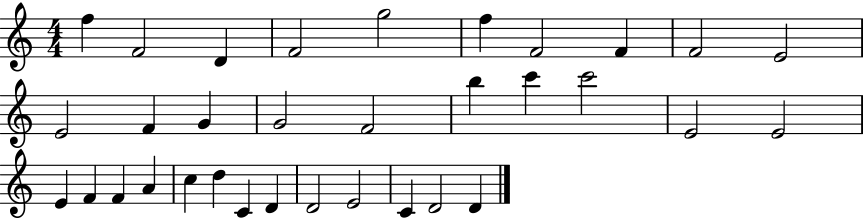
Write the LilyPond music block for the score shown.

{
  \clef treble
  \numericTimeSignature
  \time 4/4
  \key c \major
  f''4 f'2 d'4 | f'2 g''2 | f''4 f'2 f'4 | f'2 e'2 | \break e'2 f'4 g'4 | g'2 f'2 | b''4 c'''4 c'''2 | e'2 e'2 | \break e'4 f'4 f'4 a'4 | c''4 d''4 c'4 d'4 | d'2 e'2 | c'4 d'2 d'4 | \break \bar "|."
}